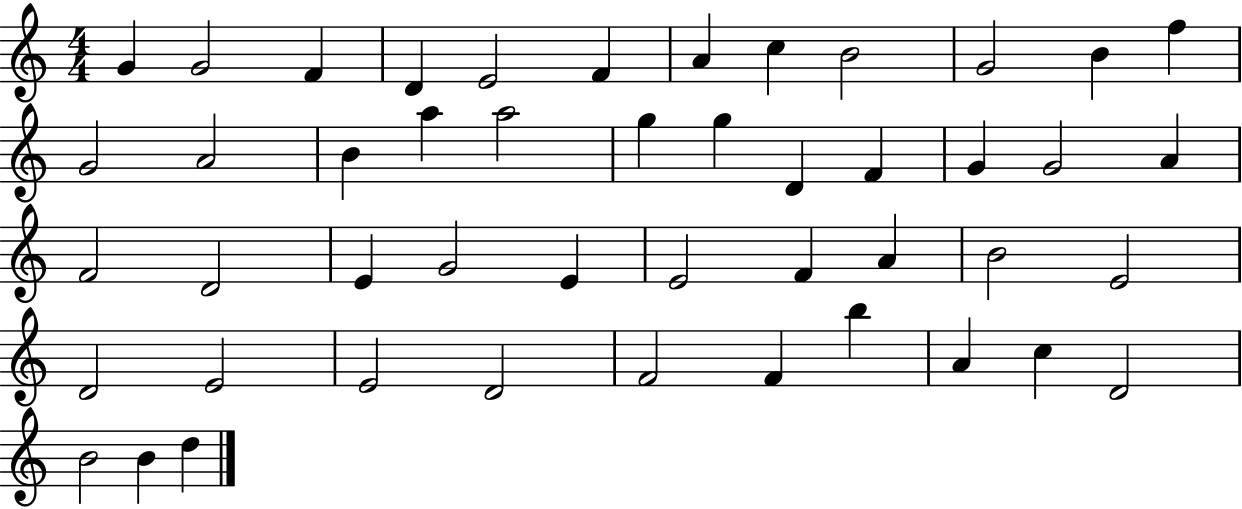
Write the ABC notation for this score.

X:1
T:
M:4/4
L:1/8
K:C
G2 G4 F2 | D2 E4 F2 | A2 c2 B4 | G4 B2 f2 |
G4 A4 | B2 a2 a4 | g2 g2 D2 F2 | G2 G4 A2 |
F4 D4 | E2 G4 E2 | E4 F2 A2 | B4 E4 |
D4 E4 | E4 D4 | F4 F2 b2 | A2 c2 D4 |
B4 B2 d2 |]